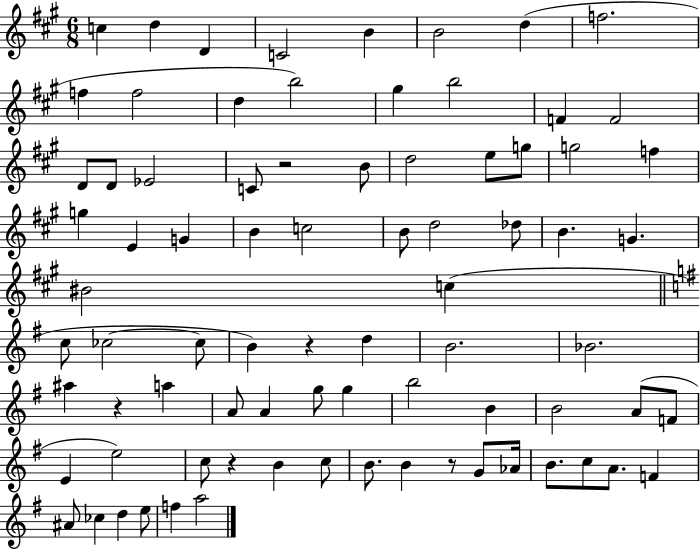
{
  \clef treble
  \numericTimeSignature
  \time 6/8
  \key a \major
  c''4 d''4 d'4 | c'2 b'4 | b'2 d''4( | f''2. | \break f''4 f''2 | d''4 b''2) | gis''4 b''2 | f'4 f'2 | \break d'8 d'8 ees'2 | c'8 r2 b'8 | d''2 e''8 g''8 | g''2 f''4 | \break g''4 e'4 g'4 | b'4 c''2 | b'8 d''2 des''8 | b'4. g'4. | \break bis'2 c''4( | \bar "||" \break \key e \minor c''8 ces''2~ ces''8 | b'4) r4 d''4 | b'2. | bes'2. | \break ais''4 r4 a''4 | a'8 a'4 g''8 g''4 | b''2 b'4 | b'2 a'8( f'8 | \break e'4 e''2) | c''8 r4 b'4 c''8 | b'8. b'4 r8 g'8 aes'16 | b'8. c''8 a'8. f'4 | \break ais'8 ces''4 d''4 e''8 | f''4 a''2 | \bar "|."
}